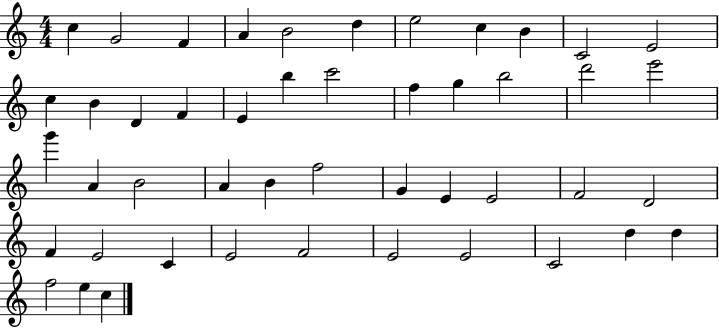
{
  \clef treble
  \numericTimeSignature
  \time 4/4
  \key c \major
  c''4 g'2 f'4 | a'4 b'2 d''4 | e''2 c''4 b'4 | c'2 e'2 | \break c''4 b'4 d'4 f'4 | e'4 b''4 c'''2 | f''4 g''4 b''2 | d'''2 e'''2 | \break g'''4 a'4 b'2 | a'4 b'4 f''2 | g'4 e'4 e'2 | f'2 d'2 | \break f'4 e'2 c'4 | e'2 f'2 | e'2 e'2 | c'2 d''4 d''4 | \break f''2 e''4 c''4 | \bar "|."
}